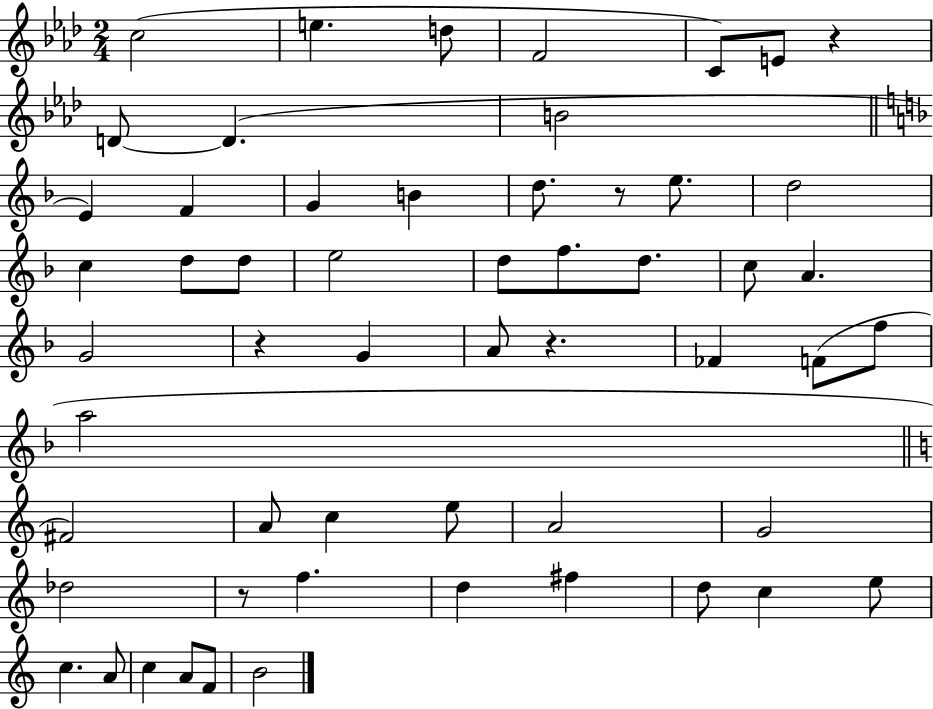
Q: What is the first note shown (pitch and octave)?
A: C5